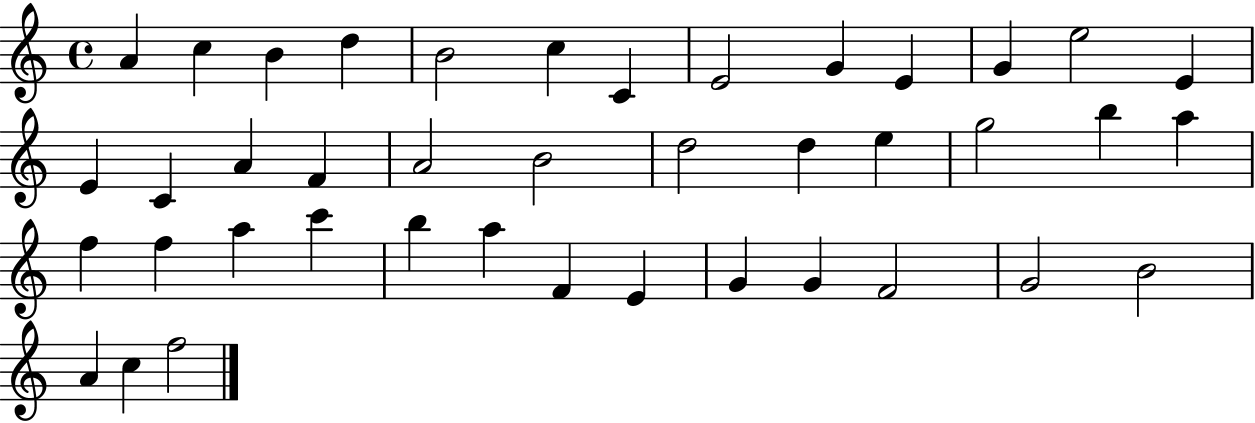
X:1
T:
M:C
L:1/8
K:C
A2 c2 B2 d2 | B4 c2 C2 | E4 G2 E2 | G2 e4 E2 |
E2 C2 A2 F2 | A4 B4 | d4 d2 e2 | g4 b2 a2 |
f2 f2 a2 c'2 | b2 a2 F2 E2 | G2 G2 F4 | G4 B4 |
A2 c2 f4 |]